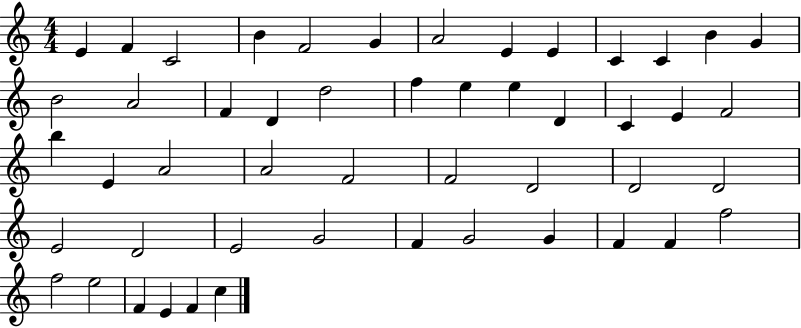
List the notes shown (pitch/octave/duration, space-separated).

E4/q F4/q C4/h B4/q F4/h G4/q A4/h E4/q E4/q C4/q C4/q B4/q G4/q B4/h A4/h F4/q D4/q D5/h F5/q E5/q E5/q D4/q C4/q E4/q F4/h B5/q E4/q A4/h A4/h F4/h F4/h D4/h D4/h D4/h E4/h D4/h E4/h G4/h F4/q G4/h G4/q F4/q F4/q F5/h F5/h E5/h F4/q E4/q F4/q C5/q